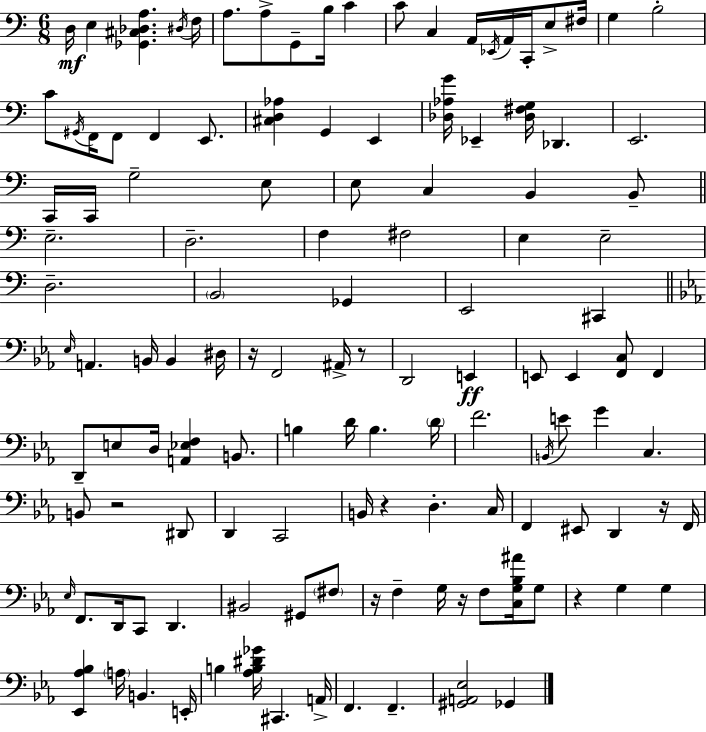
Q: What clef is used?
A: bass